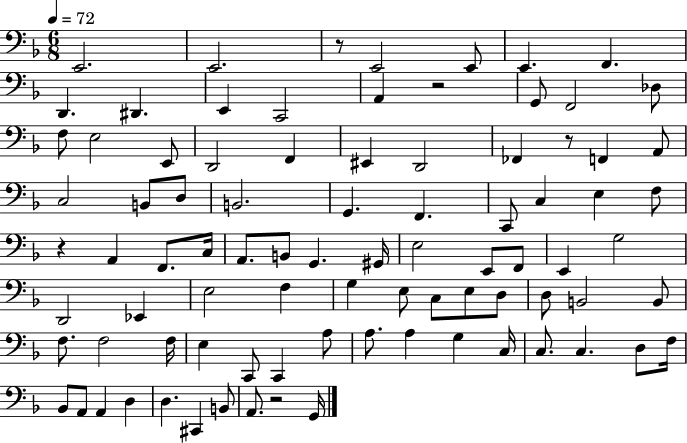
X:1
T:
M:6/8
L:1/8
Q:1/4=72
K:F clef=bass
E,,6 | E,,6 | z E,,4 E,, | E,,3 F,,3 |
D,,3 ^D,,3 | E,,2 C,,4 | A,,2 z4 | G,, F,,4 _D, |
F, E,4 E,, | D,,4 F,,2 | ^E,,2 D,,4 | _F,,2 z =F,,2 A,, |
C,4 =B,, D, | =B,,6 | G,,3 F,,3 | C,, C,2 E,2 F, |
z2 A,,2 F,,3/2 C,/2 | A,,3/2 =B,, G,,3 ^G,,/2 | E,4 E,, F,, | E,,2 G,4 |
D,,4 _E,,2 | E,4 F,2 | G,2 E, C, E, D, | D, =B,,4 =B,, |
F,3/2 F,4 F,/2 | E,2 C,, C,,2 A, | A,3/2 A,2 G,2 C,/2 | C,3/2 C,3 D, F,/2 |
B,, A,, A,,2 D,2 | D,3 ^C,,2 =B,, | A,,3/2 z4 G,,/2 |]